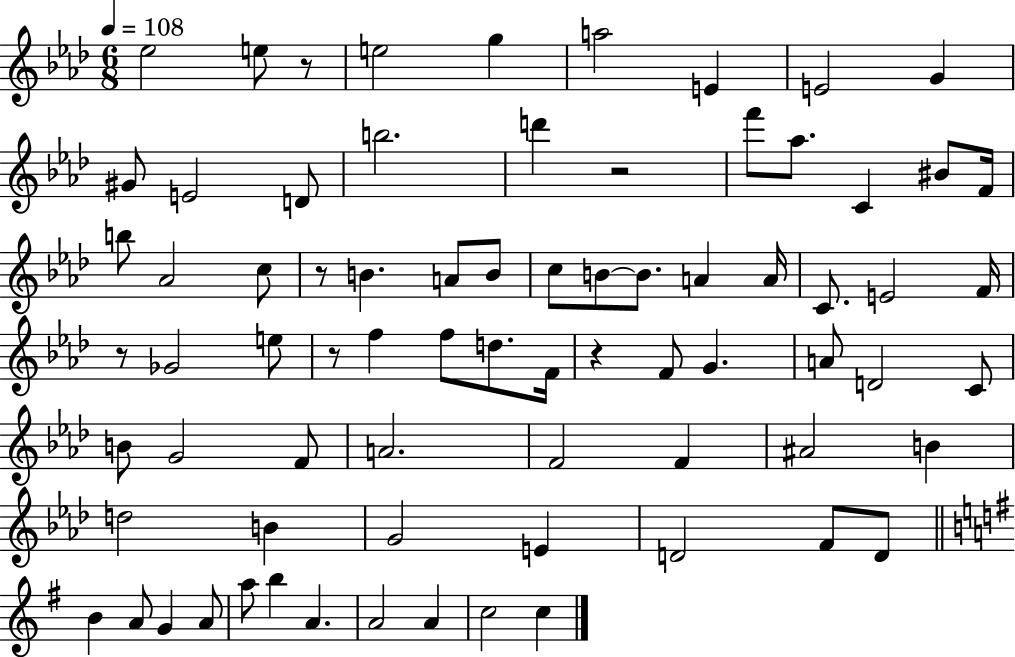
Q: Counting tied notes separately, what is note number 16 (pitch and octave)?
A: C4